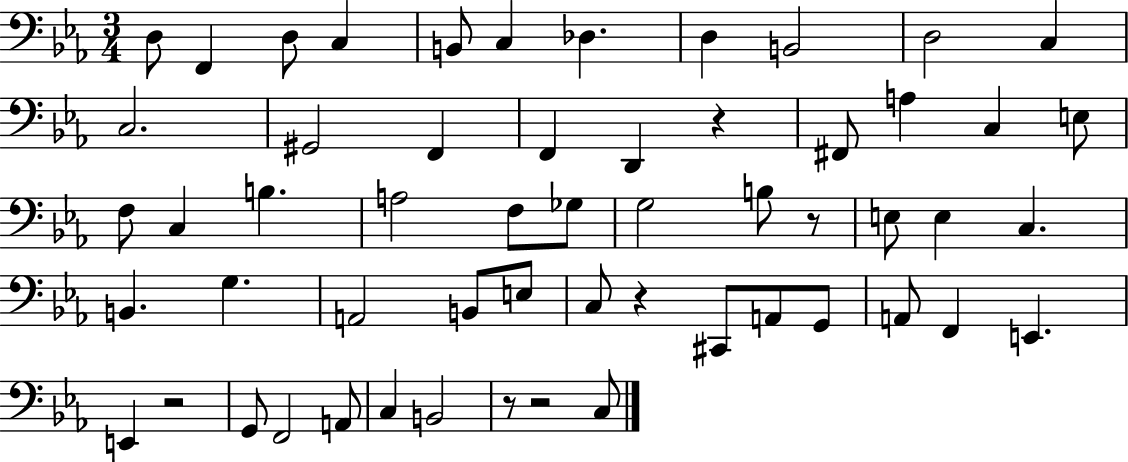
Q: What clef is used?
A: bass